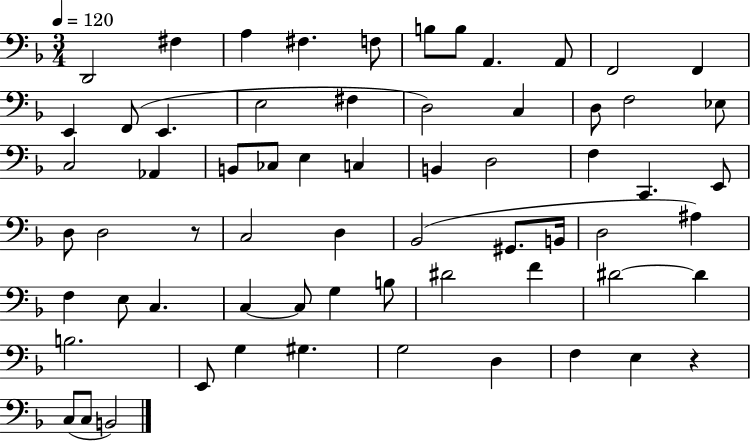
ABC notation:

X:1
T:
M:3/4
L:1/8
Q:1/4=120
K:F clef=bass
D,,4 ^F,2 | A,2 ^F,3 =F, | =B, =B, A,,3 A,, | F,,4 F,,2 |
E,,2 (F,, E,,3 | E,4 ^F,2 | D,4) C,2 | D, F,4 _E, |
C,4 _A,,2 | =B,, _C, E,2 =C,2 | =B,,2 D,4 | F,2 C,,3 E,, |
D, D,4 z | C,4 D,2 | (B,,4 ^G,,3/2 =B,,/2 | D,4 ^A,2) |
F,2 E, C,3 | C,2- C, G,2 =B, | ^D4 F2 | ^D4- ^D2 |
=B,6 | E,, G,2 ^G,3 | G,4 D,2 | F,2 E,2 z2 |
(C, C, =B,,4) |]